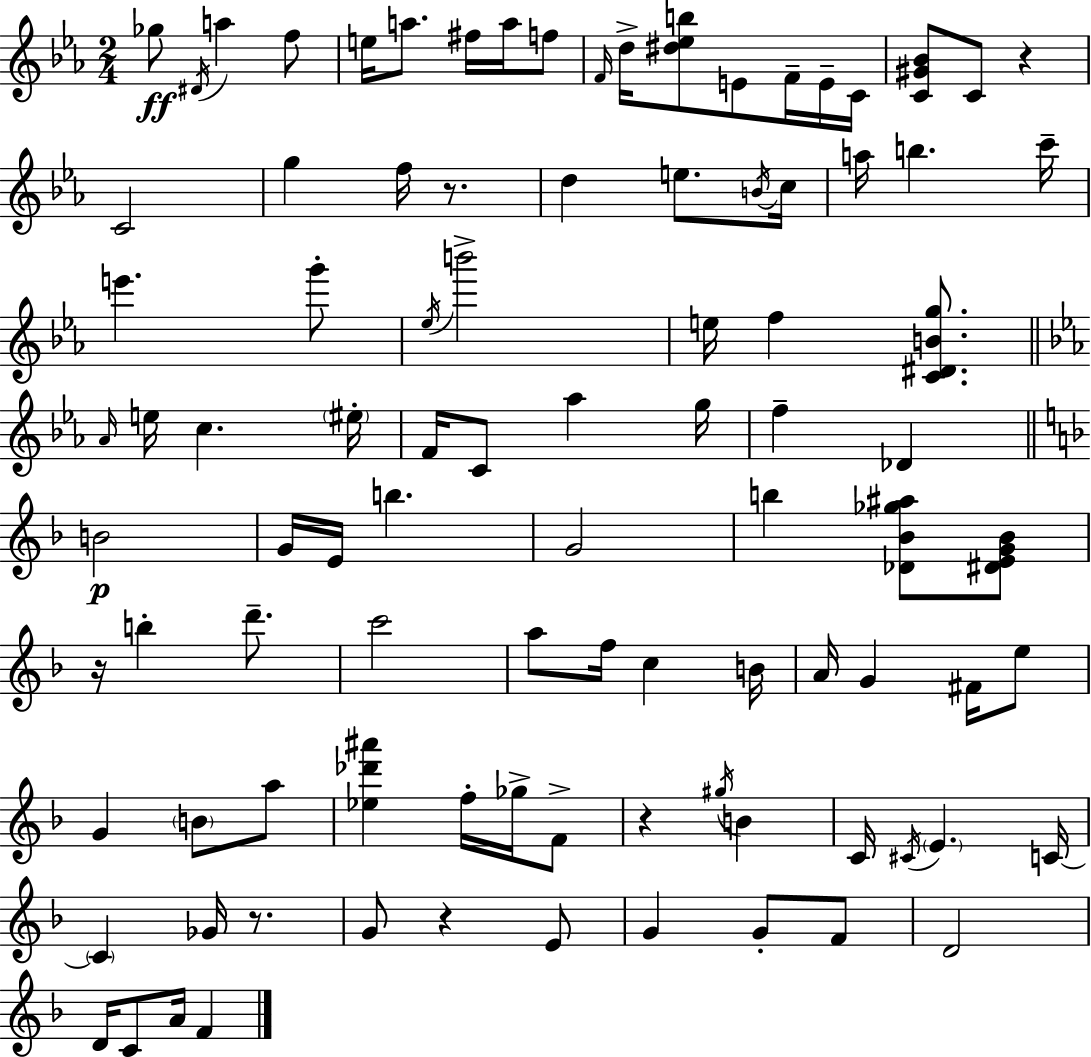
{
  \clef treble
  \numericTimeSignature
  \time 2/4
  \key ees \major
  ges''8\ff \acciaccatura { dis'16 } a''4 f''8 | e''16 a''8. fis''16 a''16 f''8 | \grace { f'16 } d''16-> <dis'' ees'' b''>8 e'8 f'16-- e'16-- c'16 | <c' gis' bes'>8 c'8 r4 | \break c'2 | g''4 f''16 r8. | d''4 e''8. \acciaccatura { b'16 } c''16 | a''16 b''4. c'''16-- | \break e'''4. g'''8-. | \acciaccatura { ees''16 } b'''2-> | e''16 f''4 <c' dis' b' g''>8. | \bar "||" \break \key ees \major \grace { aes'16 } e''16 c''4. \parenthesize eis''16-. | f'16 c'8 aes''4 g''16 | f''4-- des'4 | \bar "||" \break \key f \major b'2\p | g'16 e'16 b''4. | g'2 | b''4 <des' bes' ges'' ais''>8 <dis' e' g' bes'>8 | \break r16 b''4-. d'''8.-- | c'''2 | a''8 f''16 c''4 b'16 | a'16 g'4 fis'16 e''8 | \break g'4 \parenthesize b'8 a''8 | <ees'' des''' ais'''>4 f''16-. ges''16-> f'8-> | r4 \acciaccatura { gis''16 } b'4 | c'16 \acciaccatura { cis'16 } \parenthesize e'4. c'16~ | \break \parenthesize c'4 ges'16 r8. | g'8 r4 e'8 | g'4 g'8-. f'8 | d'2 | \break d'16 c'8 a'16 f'4 | \bar "|."
}